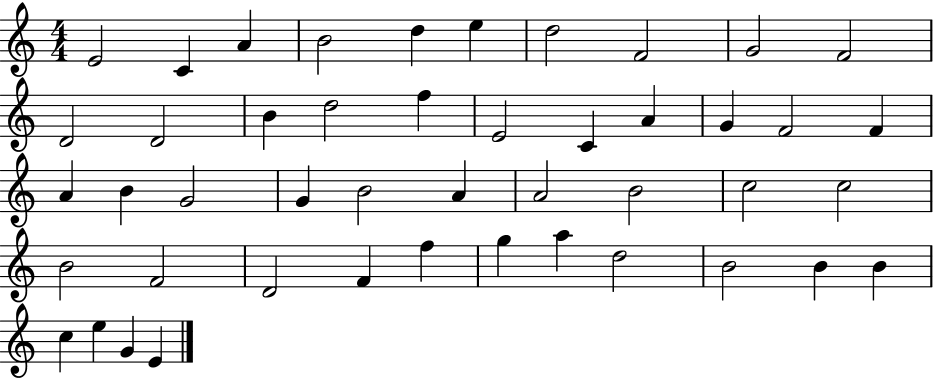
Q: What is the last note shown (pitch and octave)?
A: E4